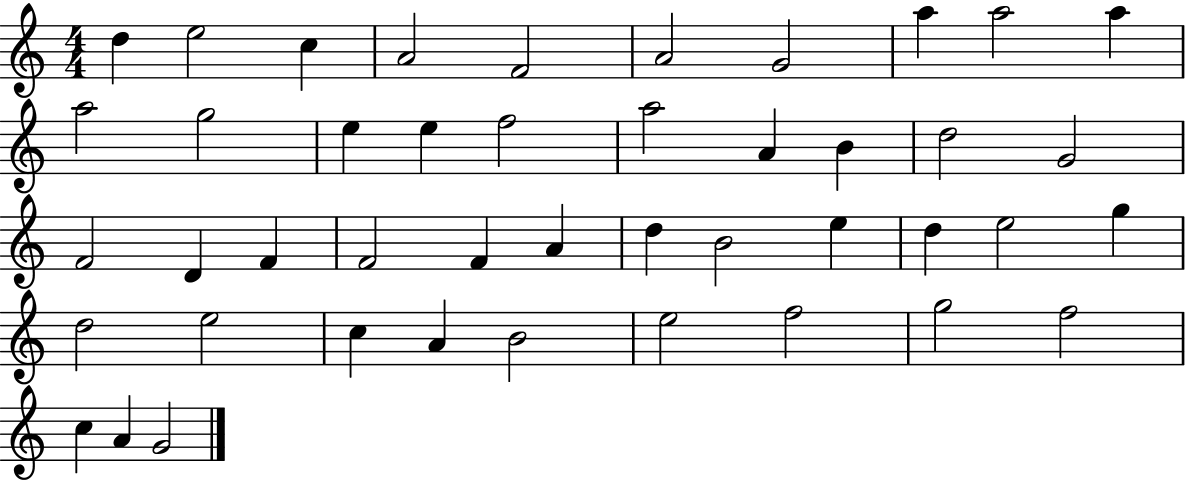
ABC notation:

X:1
T:
M:4/4
L:1/8
K:C
d2 e4 c2 | A4 F4 | A4 G4 | a2 a4 a2 |
a4 g4 | e2 e2 f4 | a4 A2 B2 | d4 G4 |
F4 D2 F2 | F4 F2 A2 | d2 B4 e2 | d2 e4 g2 |
d4 e4 | c2 A2 B4 | e4 f4 | g4 f4 |
c2 A2 G4 |]